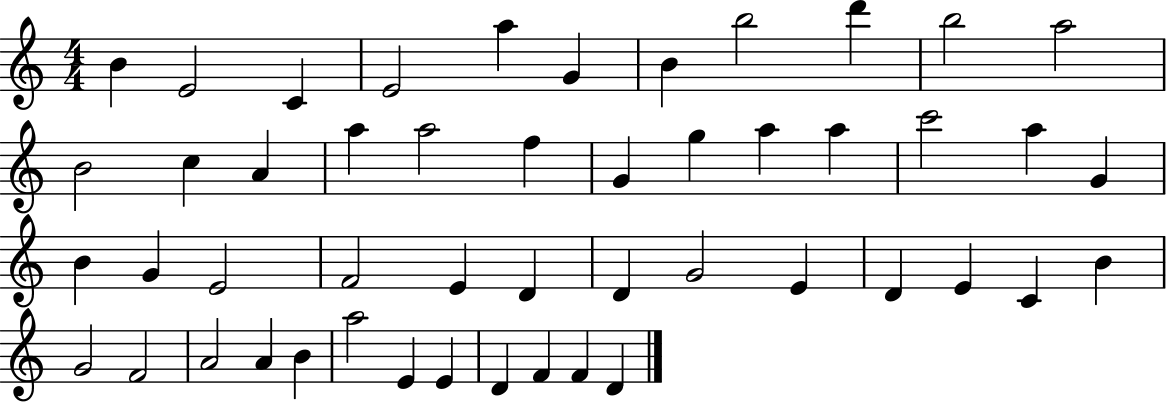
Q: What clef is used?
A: treble